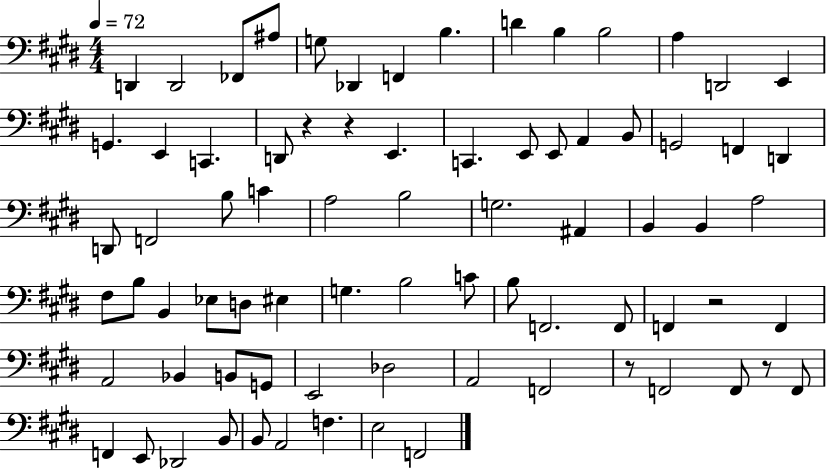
D2/q D2/h Fb2/e A#3/e G3/e Db2/q F2/q B3/q. D4/q B3/q B3/h A3/q D2/h E2/q G2/q. E2/q C2/q. D2/e R/q R/q E2/q. C2/q. E2/e E2/e A2/q B2/e G2/h F2/q D2/q D2/e F2/h B3/e C4/q A3/h B3/h G3/h. A#2/q B2/q B2/q A3/h F#3/e B3/e B2/q Eb3/e D3/e E#3/q G3/q. B3/h C4/e B3/e F2/h. F2/e F2/q R/h F2/q A2/h Bb2/q B2/e G2/e E2/h Db3/h A2/h F2/h R/e F2/h F2/e R/e F2/e F2/q E2/e Db2/h B2/e B2/e A2/h F3/q. E3/h F2/h